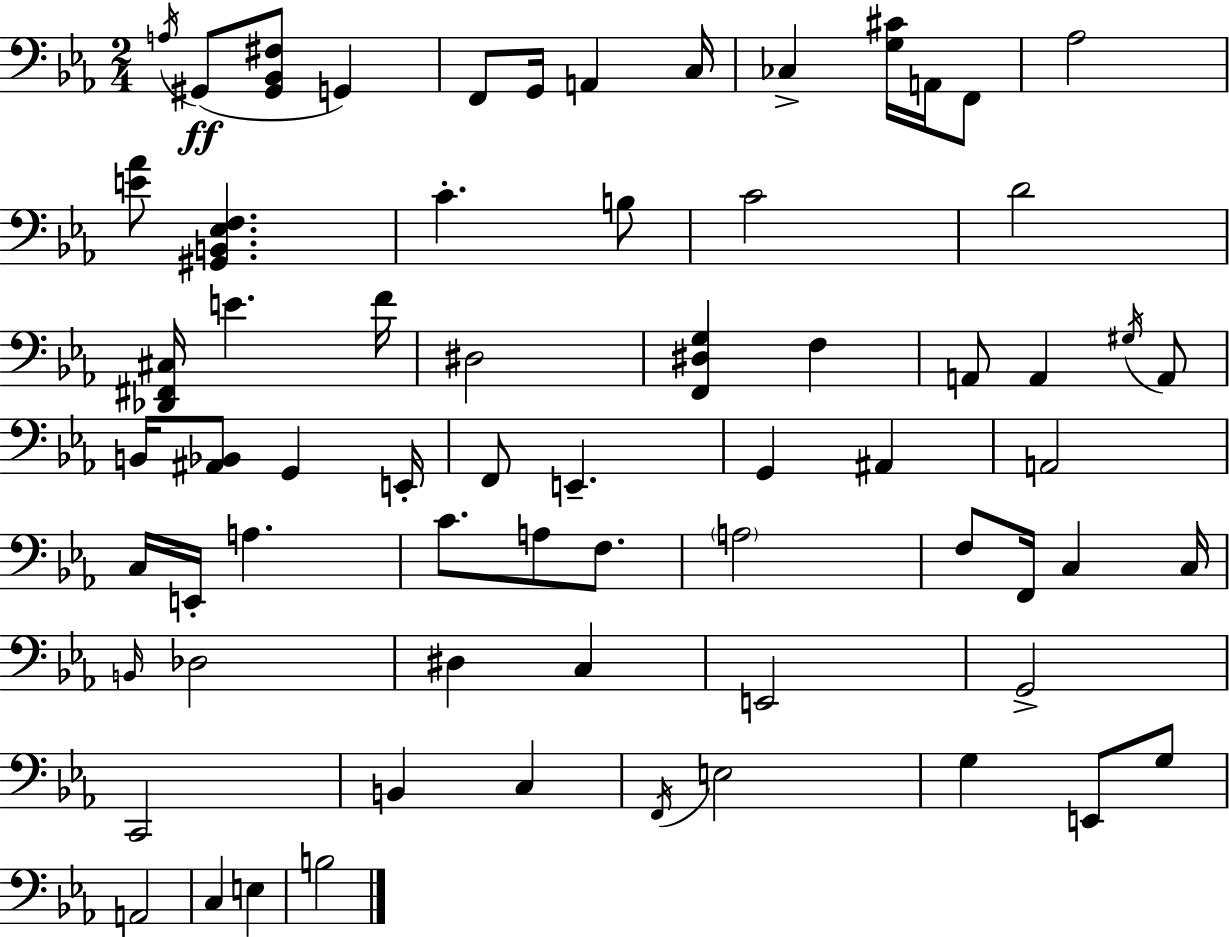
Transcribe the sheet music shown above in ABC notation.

X:1
T:
M:2/4
L:1/8
K:Eb clef=bass
{/=A,/2} (!ff!^G,, [^G,,B,,^F,] =G,,2) | F,, G,,/2 =A,,2 C,/2 | !accent!_C,2 [G,^C]/2 =A,,/2 F,, | A,4 |
[=EA] [^G,,=B,,_E,F,]3 | .C3 =B, | C4 | D4 |
[_D,,^F,,^C,]/2 =E3 =F/2 | ^D,4 | [F,,^D,G,]2 F,2 | =A,, =A,,2 {/^G,/2} =A,, |
=B,,/2 [^A,,_B,,] G,,2 .=E,,/2 | F,, !tenuto!=E,,3 | G,,2 ^A,,2 | =A,,4 |
C,/2 .=E,,/2 =A,3 | C3/2 =A, F,3/2 | =A,4 | F, F,,/2 C,2 C,/2 |
{=B,,/2} _D,4 | ^D,2 C,2 | =E,,4 | !accent!G,,4 |
C,,4 | =B,,2 C,2 | {/F,,/2} =E,4 | G,2 =E,, G, |
=A,,4 | C,2 =E,2 | =B,4 |]